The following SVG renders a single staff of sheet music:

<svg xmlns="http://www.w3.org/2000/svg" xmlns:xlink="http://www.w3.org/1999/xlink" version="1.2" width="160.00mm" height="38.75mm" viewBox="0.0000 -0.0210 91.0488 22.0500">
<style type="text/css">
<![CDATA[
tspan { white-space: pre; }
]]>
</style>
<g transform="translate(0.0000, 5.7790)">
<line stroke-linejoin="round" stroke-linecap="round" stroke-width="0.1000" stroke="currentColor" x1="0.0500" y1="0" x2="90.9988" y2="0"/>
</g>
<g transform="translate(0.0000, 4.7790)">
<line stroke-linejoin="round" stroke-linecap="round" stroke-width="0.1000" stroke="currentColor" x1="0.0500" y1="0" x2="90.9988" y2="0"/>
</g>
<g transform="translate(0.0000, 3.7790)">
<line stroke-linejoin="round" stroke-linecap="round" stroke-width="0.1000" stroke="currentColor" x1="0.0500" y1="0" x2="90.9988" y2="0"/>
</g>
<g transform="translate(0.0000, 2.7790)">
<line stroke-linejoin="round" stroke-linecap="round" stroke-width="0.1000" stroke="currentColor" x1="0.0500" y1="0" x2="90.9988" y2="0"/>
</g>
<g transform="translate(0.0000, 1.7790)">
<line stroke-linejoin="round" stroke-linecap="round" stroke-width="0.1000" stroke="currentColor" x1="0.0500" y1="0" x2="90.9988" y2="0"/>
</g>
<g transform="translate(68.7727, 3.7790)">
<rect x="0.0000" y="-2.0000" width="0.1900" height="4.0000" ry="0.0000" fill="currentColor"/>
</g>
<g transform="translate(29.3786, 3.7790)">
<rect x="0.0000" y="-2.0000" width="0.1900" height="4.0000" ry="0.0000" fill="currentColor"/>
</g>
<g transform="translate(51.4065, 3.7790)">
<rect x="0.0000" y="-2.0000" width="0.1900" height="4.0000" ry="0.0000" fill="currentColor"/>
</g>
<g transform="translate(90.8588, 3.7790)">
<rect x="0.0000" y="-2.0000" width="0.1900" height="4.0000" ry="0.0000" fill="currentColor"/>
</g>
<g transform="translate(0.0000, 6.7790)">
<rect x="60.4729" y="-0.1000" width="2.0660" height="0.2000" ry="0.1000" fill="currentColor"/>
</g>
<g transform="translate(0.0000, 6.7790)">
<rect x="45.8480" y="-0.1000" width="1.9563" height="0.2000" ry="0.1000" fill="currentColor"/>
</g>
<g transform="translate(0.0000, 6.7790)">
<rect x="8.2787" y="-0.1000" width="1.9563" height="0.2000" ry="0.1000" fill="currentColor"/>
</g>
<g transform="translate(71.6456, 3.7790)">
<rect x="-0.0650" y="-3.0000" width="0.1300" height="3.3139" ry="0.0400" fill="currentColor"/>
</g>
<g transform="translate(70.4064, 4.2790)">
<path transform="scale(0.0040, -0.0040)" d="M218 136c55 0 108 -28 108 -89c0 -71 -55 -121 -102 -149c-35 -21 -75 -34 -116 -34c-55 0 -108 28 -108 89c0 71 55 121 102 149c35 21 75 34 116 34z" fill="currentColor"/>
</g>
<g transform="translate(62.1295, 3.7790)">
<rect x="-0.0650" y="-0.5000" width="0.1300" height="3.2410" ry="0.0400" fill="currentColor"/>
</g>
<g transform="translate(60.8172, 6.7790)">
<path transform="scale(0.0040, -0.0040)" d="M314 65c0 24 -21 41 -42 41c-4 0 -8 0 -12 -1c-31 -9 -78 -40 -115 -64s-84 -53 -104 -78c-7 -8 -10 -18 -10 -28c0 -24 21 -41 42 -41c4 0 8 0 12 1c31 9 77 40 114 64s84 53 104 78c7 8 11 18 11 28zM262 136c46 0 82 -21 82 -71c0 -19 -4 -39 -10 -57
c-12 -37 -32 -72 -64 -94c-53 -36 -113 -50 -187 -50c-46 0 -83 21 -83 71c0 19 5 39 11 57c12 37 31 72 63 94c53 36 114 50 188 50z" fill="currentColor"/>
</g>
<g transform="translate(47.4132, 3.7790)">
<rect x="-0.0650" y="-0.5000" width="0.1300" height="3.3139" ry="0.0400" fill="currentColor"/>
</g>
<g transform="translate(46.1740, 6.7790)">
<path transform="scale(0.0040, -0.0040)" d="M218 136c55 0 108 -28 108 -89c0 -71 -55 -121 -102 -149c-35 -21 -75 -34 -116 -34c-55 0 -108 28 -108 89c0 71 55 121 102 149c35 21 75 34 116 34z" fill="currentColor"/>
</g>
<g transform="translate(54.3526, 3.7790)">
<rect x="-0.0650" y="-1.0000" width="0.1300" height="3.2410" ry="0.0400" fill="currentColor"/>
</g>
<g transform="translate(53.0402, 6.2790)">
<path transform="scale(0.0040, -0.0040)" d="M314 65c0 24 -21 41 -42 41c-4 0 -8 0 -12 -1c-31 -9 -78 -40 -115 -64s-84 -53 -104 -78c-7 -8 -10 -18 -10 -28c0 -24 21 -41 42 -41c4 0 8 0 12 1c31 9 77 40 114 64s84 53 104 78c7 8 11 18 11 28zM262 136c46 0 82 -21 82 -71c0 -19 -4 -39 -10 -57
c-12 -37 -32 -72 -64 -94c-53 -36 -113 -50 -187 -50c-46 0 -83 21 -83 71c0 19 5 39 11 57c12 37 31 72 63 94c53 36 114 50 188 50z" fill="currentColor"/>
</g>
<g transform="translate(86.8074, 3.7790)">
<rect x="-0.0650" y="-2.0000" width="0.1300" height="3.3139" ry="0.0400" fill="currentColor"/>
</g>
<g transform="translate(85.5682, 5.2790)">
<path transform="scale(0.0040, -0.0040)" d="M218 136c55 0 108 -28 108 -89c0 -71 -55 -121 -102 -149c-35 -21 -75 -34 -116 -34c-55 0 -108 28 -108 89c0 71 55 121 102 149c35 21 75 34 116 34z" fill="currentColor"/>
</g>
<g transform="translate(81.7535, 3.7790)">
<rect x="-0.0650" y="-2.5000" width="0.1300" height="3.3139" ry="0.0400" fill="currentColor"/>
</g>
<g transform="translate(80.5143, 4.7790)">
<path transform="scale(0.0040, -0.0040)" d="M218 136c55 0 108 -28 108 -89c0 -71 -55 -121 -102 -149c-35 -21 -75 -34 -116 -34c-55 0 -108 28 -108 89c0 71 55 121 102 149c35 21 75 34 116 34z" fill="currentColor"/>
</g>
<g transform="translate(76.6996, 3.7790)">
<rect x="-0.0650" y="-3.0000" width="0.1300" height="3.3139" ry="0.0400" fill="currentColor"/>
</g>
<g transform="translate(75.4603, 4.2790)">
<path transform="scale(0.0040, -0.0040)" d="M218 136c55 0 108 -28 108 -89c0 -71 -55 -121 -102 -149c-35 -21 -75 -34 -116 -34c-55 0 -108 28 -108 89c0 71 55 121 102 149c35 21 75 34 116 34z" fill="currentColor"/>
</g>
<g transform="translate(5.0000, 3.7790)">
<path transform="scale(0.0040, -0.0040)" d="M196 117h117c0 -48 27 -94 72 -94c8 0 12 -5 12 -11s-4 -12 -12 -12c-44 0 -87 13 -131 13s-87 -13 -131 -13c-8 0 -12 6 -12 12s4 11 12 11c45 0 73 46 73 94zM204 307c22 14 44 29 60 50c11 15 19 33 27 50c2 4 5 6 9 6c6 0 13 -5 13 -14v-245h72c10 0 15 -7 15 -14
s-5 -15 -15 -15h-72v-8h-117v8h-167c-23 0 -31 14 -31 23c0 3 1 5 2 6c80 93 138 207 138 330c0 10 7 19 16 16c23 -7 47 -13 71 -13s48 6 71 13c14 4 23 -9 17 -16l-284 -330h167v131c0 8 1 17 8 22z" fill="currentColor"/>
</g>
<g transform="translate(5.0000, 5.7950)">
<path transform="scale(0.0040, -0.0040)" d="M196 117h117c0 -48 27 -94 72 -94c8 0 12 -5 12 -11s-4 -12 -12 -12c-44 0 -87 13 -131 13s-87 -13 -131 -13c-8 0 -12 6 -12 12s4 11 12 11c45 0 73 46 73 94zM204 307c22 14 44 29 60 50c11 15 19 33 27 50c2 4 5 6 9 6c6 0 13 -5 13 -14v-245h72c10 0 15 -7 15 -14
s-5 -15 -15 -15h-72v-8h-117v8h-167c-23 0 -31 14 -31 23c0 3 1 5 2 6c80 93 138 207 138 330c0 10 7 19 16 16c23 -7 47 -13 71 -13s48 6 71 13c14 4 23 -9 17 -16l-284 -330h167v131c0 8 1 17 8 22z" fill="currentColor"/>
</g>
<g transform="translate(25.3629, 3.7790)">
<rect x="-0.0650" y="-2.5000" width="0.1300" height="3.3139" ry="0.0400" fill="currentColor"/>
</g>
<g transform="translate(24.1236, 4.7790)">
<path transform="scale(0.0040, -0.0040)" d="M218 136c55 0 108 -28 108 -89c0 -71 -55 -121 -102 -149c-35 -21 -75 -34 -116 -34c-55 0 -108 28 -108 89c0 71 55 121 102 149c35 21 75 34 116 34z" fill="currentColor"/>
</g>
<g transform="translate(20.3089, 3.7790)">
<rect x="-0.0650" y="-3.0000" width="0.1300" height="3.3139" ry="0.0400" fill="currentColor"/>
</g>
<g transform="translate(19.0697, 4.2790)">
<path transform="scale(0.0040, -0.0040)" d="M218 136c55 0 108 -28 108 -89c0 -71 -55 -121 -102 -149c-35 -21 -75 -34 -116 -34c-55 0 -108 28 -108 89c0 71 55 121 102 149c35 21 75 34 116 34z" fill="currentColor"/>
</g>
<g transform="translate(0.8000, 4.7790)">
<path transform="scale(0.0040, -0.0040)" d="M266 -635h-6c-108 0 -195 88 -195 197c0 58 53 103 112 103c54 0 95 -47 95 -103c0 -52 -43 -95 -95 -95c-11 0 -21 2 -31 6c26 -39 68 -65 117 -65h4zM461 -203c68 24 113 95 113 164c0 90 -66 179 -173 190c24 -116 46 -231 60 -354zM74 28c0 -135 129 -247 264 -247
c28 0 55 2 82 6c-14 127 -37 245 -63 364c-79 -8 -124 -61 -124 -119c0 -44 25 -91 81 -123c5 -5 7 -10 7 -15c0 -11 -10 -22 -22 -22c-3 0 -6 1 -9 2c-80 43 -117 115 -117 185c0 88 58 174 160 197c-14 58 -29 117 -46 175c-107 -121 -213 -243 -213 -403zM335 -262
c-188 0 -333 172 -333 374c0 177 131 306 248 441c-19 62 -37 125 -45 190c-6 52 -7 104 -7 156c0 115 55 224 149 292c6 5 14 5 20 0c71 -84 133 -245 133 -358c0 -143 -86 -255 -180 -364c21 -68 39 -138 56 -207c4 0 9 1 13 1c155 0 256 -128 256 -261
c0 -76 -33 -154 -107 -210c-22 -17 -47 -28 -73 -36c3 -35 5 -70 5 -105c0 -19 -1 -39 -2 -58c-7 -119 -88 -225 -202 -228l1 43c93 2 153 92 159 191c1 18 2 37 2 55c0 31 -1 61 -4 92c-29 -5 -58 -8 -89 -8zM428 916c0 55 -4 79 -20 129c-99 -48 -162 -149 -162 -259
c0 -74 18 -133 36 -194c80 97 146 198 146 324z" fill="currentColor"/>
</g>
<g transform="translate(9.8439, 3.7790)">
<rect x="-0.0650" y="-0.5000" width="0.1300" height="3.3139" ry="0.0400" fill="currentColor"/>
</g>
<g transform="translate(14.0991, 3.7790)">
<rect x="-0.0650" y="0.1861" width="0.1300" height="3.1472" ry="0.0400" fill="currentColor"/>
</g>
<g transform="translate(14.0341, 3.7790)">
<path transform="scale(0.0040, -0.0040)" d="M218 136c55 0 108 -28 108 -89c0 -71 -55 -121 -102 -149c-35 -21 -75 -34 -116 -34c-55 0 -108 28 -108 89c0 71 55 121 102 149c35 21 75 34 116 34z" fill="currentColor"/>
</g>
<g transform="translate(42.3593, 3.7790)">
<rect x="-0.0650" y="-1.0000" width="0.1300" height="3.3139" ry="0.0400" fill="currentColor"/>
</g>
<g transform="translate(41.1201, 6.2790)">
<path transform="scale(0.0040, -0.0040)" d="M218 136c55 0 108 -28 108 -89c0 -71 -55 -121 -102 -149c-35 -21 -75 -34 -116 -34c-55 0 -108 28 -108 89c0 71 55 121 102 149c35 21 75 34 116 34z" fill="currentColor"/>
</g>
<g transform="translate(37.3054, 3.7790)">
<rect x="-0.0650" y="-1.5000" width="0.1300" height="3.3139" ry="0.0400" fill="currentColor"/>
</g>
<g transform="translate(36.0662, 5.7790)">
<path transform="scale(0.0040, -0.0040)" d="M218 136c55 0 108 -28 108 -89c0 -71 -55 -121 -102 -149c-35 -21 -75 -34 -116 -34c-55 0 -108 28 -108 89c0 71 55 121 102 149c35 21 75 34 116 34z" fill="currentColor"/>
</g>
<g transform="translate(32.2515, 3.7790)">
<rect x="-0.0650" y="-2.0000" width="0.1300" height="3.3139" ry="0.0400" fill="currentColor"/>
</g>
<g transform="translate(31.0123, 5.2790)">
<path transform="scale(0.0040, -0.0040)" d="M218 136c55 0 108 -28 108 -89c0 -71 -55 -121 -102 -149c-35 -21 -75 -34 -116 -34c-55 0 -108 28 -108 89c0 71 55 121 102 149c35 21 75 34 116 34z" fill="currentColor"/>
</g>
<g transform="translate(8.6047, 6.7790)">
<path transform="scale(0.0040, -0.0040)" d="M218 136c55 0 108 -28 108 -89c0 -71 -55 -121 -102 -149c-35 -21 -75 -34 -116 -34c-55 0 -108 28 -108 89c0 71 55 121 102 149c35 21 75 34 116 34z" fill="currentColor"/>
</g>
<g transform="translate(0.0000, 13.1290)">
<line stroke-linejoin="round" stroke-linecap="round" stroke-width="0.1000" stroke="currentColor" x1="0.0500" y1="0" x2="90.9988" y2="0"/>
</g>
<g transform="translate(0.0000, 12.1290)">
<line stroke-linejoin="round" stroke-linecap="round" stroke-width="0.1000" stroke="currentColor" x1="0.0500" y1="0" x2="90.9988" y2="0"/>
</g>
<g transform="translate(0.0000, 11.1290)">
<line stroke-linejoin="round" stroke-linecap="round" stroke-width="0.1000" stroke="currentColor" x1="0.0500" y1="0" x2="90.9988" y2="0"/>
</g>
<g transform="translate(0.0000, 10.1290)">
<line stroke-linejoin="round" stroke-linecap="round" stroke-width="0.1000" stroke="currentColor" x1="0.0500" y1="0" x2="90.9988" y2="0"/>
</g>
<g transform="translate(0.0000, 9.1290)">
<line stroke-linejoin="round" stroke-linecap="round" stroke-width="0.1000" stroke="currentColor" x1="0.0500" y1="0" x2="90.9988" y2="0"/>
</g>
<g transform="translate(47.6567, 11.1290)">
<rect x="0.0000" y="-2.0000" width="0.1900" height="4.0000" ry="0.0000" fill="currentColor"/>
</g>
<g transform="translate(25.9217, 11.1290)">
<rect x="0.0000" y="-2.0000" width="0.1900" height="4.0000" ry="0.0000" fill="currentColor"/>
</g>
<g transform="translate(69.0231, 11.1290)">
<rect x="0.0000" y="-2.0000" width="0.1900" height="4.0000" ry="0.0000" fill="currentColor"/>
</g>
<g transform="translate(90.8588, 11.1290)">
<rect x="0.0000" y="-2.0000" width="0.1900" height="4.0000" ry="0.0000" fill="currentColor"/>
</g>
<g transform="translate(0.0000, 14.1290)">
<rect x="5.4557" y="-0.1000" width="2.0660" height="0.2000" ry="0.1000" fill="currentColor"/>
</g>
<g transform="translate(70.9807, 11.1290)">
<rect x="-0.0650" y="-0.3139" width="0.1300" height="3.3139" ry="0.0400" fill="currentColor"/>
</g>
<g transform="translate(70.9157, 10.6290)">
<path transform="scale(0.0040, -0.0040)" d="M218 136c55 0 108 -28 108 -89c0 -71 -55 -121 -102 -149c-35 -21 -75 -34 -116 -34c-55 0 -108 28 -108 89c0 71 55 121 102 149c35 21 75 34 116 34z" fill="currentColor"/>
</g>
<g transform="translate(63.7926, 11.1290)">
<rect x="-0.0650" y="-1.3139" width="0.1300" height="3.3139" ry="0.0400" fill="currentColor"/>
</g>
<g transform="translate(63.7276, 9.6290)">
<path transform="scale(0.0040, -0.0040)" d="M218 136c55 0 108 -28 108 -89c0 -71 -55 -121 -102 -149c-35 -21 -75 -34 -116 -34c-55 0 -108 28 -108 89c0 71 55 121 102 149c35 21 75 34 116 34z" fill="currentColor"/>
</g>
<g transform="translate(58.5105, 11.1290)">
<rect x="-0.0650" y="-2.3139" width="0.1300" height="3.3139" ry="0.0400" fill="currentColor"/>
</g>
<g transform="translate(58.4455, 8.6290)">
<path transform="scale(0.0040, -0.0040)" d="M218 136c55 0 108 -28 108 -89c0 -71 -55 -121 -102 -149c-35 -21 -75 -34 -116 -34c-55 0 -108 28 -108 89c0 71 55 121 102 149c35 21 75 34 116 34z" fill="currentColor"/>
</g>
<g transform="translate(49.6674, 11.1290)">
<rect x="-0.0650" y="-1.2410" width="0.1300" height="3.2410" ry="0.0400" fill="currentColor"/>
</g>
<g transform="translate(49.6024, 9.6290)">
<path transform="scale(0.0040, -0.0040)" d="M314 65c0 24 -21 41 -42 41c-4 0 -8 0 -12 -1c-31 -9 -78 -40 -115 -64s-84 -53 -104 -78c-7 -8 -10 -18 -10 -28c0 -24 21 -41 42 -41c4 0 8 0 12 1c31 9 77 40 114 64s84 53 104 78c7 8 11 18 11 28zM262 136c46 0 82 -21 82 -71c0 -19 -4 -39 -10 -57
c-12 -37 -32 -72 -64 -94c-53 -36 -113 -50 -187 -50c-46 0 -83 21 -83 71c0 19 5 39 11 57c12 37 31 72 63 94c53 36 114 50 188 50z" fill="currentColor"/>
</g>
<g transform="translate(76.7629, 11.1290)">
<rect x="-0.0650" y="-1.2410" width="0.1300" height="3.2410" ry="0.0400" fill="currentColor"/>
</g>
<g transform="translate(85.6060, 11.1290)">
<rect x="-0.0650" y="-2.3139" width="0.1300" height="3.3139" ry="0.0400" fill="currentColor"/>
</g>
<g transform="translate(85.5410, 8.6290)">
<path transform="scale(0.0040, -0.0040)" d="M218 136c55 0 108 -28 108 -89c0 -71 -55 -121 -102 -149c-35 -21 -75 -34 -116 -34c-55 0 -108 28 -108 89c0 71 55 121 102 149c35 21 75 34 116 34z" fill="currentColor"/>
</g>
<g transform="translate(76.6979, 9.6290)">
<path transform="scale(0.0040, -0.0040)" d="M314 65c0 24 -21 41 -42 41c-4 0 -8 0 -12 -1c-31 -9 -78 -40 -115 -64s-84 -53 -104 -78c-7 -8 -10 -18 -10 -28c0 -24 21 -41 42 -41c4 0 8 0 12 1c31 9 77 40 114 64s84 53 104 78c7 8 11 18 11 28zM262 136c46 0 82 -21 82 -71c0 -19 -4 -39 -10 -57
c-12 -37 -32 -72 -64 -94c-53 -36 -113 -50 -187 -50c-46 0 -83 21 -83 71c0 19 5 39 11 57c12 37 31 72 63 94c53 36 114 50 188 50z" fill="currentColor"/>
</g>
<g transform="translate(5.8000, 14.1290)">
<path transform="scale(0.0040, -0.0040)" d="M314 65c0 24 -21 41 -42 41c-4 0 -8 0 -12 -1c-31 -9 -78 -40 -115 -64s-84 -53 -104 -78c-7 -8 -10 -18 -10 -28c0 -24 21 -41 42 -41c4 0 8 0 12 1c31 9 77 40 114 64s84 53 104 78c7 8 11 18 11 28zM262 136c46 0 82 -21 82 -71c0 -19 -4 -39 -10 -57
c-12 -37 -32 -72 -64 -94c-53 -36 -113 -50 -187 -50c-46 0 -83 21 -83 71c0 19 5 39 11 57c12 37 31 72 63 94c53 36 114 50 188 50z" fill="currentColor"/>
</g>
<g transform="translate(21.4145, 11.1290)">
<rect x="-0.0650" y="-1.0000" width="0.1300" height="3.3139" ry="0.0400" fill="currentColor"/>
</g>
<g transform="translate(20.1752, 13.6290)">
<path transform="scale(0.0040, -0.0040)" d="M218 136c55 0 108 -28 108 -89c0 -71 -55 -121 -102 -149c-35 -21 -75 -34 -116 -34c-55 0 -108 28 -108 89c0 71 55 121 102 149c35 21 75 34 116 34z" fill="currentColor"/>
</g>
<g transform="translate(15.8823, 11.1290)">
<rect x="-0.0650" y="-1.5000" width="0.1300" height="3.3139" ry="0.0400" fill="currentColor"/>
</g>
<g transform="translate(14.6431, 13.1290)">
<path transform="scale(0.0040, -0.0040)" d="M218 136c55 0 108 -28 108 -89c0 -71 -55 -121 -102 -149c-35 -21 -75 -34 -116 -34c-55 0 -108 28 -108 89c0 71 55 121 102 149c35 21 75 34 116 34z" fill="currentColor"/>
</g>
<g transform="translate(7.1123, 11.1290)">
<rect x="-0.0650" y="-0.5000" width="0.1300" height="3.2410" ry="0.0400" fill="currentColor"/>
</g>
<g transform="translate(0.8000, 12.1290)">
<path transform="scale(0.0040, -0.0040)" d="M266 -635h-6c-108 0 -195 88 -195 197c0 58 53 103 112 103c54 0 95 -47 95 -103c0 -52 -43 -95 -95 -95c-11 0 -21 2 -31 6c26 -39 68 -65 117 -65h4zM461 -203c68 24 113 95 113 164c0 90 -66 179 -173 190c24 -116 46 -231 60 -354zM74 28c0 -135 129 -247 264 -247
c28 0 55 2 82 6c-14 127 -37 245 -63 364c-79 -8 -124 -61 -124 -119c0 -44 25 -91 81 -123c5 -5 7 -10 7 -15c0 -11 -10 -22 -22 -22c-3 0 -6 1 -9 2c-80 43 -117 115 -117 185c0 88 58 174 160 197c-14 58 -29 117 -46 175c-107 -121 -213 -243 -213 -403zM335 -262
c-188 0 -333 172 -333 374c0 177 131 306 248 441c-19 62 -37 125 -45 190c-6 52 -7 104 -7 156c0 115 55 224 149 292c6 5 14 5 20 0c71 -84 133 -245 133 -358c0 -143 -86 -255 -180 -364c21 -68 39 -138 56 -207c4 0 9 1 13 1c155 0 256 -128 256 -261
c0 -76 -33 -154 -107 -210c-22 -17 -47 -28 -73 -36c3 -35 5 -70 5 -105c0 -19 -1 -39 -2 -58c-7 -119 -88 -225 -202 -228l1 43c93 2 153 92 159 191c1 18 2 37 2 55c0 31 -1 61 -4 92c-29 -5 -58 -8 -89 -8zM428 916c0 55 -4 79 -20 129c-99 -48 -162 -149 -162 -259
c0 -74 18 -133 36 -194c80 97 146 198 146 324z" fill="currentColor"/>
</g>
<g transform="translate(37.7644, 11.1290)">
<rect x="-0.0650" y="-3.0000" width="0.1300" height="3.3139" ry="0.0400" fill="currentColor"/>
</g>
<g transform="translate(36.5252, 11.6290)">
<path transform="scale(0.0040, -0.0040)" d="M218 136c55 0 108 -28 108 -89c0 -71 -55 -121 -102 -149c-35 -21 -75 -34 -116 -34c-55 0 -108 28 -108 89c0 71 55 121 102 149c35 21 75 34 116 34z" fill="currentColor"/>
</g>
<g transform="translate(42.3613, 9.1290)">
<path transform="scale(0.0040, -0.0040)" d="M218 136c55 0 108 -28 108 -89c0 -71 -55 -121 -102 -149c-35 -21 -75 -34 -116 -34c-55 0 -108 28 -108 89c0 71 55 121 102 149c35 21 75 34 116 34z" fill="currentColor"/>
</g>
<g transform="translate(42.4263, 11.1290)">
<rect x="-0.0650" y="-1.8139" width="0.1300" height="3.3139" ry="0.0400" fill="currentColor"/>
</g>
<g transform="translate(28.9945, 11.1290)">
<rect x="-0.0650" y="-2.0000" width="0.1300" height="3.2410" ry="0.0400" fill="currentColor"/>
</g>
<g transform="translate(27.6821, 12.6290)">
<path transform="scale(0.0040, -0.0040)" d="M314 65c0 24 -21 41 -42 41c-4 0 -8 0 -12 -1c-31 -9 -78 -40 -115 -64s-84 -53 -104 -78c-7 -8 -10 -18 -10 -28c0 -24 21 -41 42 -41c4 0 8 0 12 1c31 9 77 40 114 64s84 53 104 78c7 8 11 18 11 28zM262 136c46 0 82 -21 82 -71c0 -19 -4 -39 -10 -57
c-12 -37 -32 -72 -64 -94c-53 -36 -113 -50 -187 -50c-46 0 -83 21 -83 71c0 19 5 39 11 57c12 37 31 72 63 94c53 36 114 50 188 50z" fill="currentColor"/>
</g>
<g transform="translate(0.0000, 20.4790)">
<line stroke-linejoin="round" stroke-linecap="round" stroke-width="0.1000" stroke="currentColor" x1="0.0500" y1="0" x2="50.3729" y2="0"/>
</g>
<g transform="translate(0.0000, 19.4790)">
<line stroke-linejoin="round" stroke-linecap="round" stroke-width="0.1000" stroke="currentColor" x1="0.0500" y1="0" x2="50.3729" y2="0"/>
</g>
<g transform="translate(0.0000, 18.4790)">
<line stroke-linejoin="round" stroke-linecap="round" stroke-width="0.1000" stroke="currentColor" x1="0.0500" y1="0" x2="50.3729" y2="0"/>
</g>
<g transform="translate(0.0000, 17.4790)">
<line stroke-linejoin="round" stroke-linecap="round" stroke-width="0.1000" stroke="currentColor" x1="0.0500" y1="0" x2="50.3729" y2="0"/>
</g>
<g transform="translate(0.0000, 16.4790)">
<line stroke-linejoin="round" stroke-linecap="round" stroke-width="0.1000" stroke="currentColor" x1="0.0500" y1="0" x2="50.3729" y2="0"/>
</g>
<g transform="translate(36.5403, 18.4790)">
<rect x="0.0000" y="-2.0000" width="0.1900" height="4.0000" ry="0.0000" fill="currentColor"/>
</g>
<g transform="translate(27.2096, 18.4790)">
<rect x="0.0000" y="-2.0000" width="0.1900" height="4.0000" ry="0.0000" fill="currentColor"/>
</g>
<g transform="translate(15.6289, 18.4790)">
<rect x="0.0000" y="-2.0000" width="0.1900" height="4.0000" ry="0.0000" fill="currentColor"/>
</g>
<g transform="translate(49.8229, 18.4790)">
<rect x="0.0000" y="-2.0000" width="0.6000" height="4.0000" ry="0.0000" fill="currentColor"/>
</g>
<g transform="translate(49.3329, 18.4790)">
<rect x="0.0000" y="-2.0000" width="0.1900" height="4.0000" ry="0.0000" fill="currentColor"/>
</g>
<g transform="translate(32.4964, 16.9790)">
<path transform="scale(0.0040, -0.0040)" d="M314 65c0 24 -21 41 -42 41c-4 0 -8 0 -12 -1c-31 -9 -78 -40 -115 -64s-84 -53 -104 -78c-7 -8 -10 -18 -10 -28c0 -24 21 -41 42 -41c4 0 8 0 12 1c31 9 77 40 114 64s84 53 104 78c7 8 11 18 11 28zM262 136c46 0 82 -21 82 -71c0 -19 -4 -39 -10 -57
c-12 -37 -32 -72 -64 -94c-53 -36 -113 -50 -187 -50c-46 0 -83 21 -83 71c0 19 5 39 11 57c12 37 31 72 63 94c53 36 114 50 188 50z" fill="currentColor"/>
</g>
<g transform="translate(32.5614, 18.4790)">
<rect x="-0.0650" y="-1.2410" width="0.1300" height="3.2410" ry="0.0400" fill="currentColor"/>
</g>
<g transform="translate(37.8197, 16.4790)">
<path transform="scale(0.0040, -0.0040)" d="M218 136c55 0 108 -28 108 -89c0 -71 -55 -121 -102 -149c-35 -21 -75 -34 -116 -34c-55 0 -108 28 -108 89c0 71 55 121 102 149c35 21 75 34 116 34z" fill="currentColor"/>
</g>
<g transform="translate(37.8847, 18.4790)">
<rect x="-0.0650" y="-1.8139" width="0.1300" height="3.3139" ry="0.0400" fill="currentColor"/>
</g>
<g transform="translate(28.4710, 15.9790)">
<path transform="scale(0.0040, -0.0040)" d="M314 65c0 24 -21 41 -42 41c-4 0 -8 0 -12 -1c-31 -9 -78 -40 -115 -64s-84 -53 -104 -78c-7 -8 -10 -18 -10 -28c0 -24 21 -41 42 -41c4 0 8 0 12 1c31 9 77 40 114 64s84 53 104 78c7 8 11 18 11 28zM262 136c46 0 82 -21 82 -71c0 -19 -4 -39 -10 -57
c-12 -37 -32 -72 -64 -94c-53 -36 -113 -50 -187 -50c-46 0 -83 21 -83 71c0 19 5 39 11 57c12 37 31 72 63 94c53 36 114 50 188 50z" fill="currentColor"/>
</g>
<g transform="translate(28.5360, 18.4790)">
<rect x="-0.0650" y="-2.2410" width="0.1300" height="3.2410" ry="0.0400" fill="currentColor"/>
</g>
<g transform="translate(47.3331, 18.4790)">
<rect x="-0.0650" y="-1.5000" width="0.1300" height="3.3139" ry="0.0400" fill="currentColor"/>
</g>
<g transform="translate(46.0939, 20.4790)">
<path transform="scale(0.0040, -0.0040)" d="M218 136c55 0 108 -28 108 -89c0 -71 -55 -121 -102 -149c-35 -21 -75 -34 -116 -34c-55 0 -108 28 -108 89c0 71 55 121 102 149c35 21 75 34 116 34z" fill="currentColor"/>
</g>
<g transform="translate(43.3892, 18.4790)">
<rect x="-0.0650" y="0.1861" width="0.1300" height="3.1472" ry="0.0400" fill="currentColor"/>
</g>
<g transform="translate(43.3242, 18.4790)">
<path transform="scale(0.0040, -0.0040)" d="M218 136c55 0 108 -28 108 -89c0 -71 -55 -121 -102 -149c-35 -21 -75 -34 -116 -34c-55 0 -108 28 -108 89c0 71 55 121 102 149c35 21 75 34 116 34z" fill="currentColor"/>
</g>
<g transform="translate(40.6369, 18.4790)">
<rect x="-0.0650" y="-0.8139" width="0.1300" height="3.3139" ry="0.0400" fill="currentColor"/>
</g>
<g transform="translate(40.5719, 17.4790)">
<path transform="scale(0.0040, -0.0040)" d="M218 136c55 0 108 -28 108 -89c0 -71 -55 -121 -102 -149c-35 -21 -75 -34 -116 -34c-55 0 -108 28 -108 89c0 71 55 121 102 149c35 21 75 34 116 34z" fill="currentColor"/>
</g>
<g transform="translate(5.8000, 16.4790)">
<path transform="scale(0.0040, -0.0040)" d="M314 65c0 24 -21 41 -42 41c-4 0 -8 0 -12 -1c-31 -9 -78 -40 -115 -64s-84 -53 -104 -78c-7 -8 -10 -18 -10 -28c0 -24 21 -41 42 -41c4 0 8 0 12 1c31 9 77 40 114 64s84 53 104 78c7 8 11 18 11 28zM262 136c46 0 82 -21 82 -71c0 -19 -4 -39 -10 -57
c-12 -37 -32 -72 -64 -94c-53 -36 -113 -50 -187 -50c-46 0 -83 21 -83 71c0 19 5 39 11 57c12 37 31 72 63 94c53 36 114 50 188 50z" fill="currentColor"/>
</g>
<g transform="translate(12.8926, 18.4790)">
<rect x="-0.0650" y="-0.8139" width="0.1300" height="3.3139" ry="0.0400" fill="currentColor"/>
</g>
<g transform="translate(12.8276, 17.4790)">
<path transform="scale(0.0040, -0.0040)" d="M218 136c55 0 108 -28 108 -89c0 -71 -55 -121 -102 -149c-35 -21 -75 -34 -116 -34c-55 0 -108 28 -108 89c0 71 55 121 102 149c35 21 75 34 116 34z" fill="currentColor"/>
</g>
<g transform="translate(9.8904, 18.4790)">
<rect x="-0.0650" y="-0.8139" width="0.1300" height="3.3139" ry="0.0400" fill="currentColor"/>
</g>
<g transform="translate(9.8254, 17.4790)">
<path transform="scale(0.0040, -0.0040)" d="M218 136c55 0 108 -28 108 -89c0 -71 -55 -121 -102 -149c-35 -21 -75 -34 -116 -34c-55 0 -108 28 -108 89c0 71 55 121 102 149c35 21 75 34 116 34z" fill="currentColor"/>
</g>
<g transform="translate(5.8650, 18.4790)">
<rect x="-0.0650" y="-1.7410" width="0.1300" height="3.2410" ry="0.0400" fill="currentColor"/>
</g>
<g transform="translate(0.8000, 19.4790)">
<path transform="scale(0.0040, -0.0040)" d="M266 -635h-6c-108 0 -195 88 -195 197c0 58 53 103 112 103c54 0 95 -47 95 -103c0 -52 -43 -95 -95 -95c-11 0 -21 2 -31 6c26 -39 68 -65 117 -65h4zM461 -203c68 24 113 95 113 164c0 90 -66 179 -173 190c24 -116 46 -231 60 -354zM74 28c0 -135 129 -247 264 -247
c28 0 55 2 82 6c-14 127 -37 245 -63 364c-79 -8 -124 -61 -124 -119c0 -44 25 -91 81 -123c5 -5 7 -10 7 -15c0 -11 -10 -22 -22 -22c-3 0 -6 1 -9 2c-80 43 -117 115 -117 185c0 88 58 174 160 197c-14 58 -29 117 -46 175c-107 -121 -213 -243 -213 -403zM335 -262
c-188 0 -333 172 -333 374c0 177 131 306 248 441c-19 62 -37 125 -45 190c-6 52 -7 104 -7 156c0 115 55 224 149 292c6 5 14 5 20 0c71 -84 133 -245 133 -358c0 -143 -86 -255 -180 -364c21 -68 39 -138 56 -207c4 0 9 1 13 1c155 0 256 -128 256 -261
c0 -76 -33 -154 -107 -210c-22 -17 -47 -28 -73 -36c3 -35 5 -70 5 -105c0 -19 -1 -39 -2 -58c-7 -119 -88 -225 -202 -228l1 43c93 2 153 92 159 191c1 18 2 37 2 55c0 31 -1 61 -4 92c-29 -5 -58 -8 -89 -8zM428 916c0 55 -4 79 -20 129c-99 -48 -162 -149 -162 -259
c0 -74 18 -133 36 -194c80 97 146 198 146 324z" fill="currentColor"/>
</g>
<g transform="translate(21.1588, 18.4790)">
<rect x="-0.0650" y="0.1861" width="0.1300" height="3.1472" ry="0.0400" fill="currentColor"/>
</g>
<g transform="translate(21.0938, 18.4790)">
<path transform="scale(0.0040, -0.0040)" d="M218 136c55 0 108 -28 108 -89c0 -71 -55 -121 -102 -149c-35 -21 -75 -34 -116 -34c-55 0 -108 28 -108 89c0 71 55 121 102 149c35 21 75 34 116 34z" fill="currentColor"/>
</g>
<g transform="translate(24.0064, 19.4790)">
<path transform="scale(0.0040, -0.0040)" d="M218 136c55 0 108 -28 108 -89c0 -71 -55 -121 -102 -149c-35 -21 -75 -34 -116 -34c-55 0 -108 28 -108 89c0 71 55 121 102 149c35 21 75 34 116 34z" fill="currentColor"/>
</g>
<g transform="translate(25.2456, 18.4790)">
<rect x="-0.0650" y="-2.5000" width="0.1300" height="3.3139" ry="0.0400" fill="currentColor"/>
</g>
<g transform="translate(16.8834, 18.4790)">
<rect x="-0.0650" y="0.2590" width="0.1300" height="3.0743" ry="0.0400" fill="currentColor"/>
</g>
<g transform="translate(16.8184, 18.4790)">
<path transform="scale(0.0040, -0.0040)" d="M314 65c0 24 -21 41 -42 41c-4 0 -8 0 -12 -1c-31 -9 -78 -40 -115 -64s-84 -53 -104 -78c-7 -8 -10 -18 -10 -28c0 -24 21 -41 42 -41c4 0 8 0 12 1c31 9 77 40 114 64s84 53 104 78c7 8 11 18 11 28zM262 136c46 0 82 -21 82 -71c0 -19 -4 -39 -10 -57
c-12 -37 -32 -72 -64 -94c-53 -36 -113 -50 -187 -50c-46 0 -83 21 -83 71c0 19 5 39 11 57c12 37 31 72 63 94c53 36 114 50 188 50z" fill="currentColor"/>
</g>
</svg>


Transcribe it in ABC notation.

X:1
T:
M:4/4
L:1/8
K:C
C2 B2 A2 G2 | F2 E2 D2 C2 | D4 C4 | A2 A2 G2 F2 |
C4 E2 D2 | F4 A2 f2 | e4 g2 e2 | c2 e4 g2 |
f4 d2 d2 | B4 B2 G2 | g4 e4 | f2 d2 B2 E2 |]